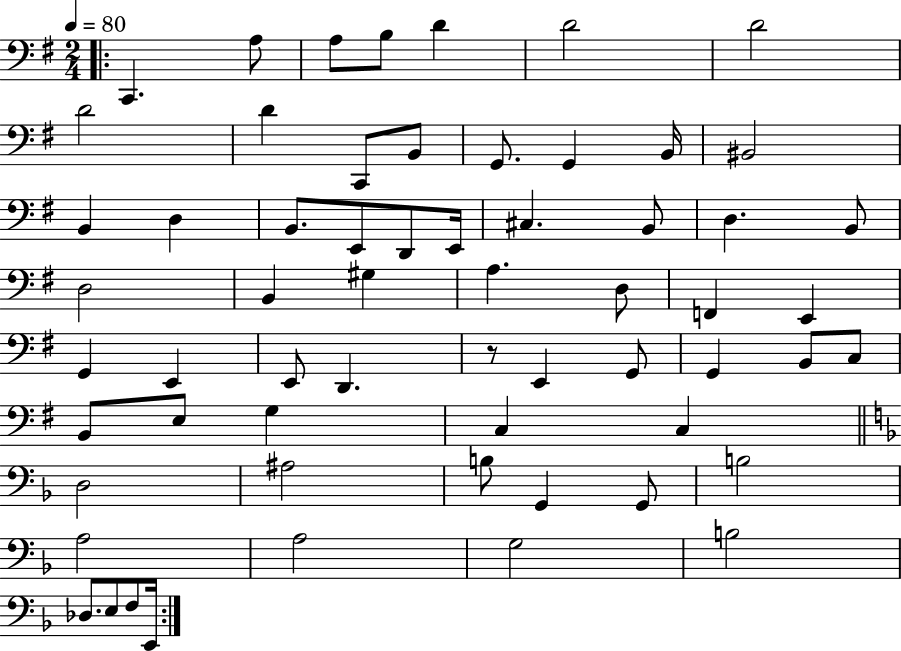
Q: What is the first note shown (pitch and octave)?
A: C2